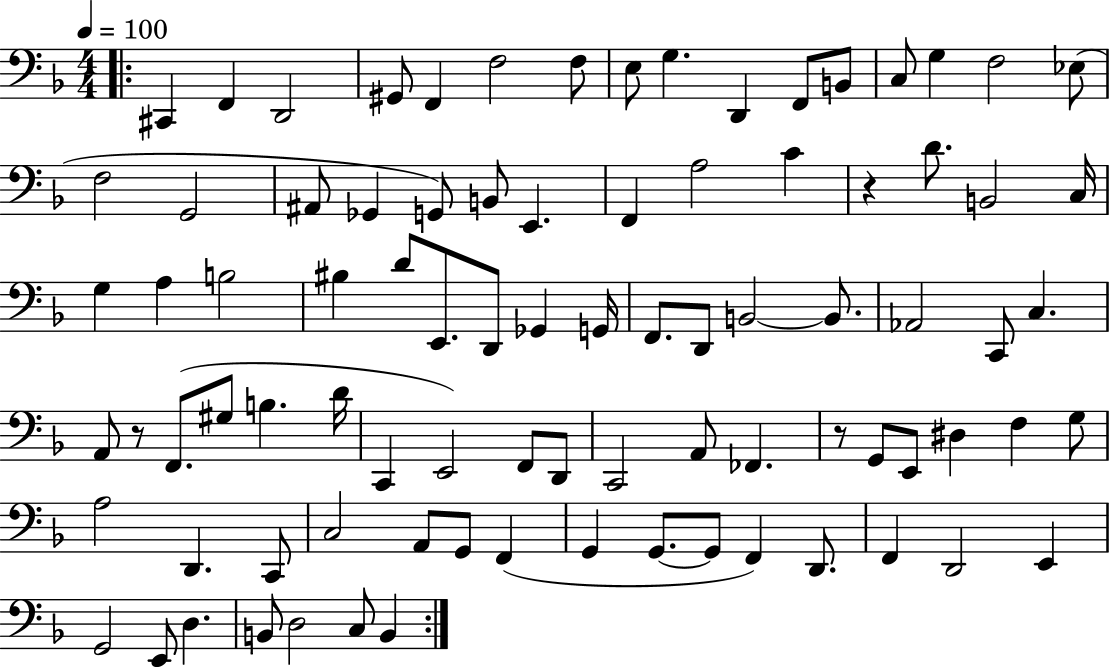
X:1
T:
M:4/4
L:1/8
Q:1/4=100
K:F clef=bass
|: ^C,,2 F,,2 D,,4 | ^G,, F,,2 F,4 F, | E, G,3 D,,2 F,, =B,, | C, G,2 F,4 (_E, |
F,4 G,,4 | ^A,, _G,,2 =G,,) =B,, E,,3 | F,,2 A,4 C2 | z2 D3/2 =B,,4 C,/2 |
G,2 A,2 =B,4 | ^B,2 D E,,3/2 D,, _G,,2 =G,,/2 | F,,3/2 D,, =B,,4- =B,,3/2 | _A,,4 C,, C,3 |
A,, z (F,,3/2 ^G, =B,3 D/2 | C,,2 E,,4) F,, D,, | C,,4 A,, _F,,3 | z G,, E,, ^D,2 F,2 G, |
A,4 D,,3 C,, | C,4 A,, G,, (F,,2 | G,,2 G,,3/2- G,, F,,2) D,,3/2 | F,,2 D,,4 E,,2 |
G,,4 E,, D,3 | =B,, D,4 C, =B,,2 :|